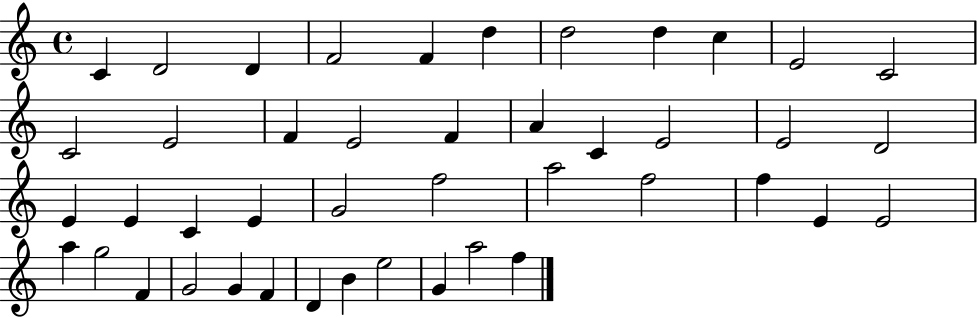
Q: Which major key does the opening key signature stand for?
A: C major